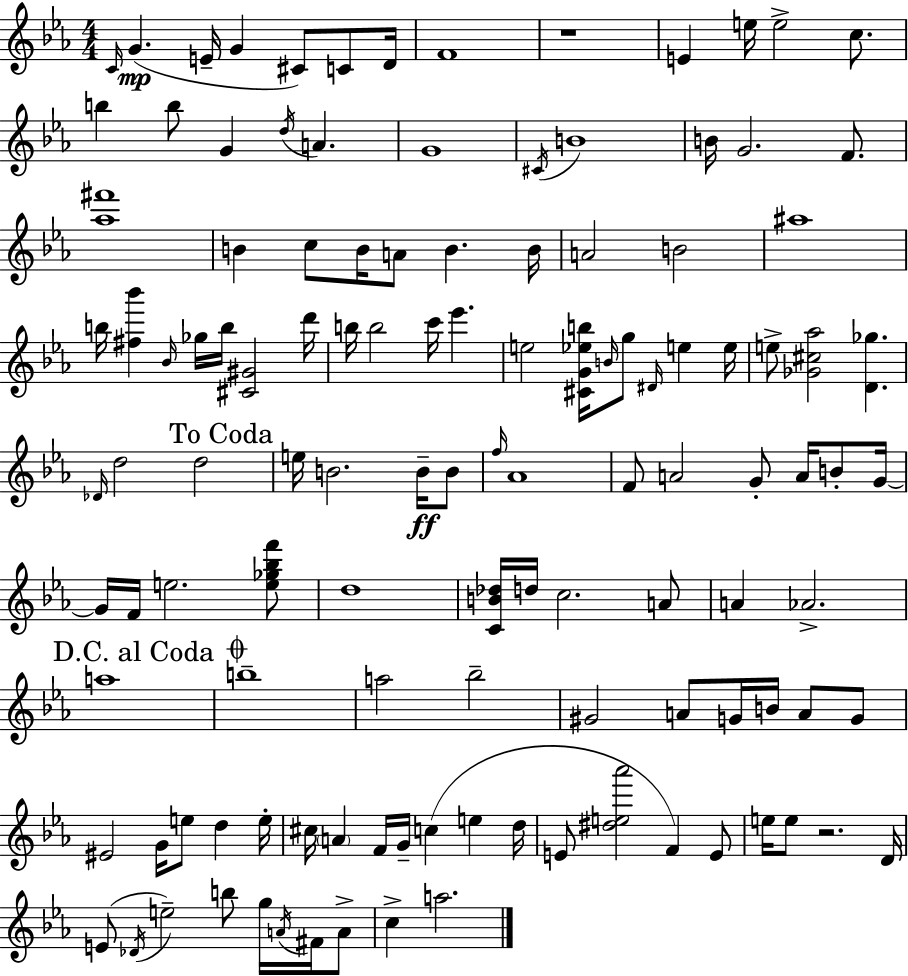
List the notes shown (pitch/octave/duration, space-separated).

{C4/s} G4/q. E4/s G4/q C#4/e C4/e D4/s F4/w R/w E4/q E5/s E5/h C5/e. B5/q B5/e G4/q {D5/s} A4/q. G4/w {C#4/s} B4/w B4/s G4/h. F4/e. [Ab5,F#6]/w B4/q C5/e B4/s A4/e B4/q. B4/s A4/h B4/h A#5/w B5/s [F#5,Bb6]/q {Bb4/s} Gb5/s B5/s [C#4,G#4]/h D6/s B5/s B5/h C6/s Eb6/q. E5/h [C#4,G4,Eb5,B5]/s {B4/s} G5/e {D#4/s} E5/q E5/s E5/e [Gb4,C#5,Ab5]/h [D4,Gb5]/q. {Db4/s} D5/h D5/h E5/s B4/h. B4/s B4/e {F5/s} Ab4/w F4/e A4/h G4/e A4/s B4/e G4/s G4/s F4/s E5/h. [E5,Gb5,Bb5,F6]/e D5/w [C4,B4,Db5]/s D5/s C5/h. A4/e A4/q Ab4/h. A5/w B5/w A5/h Bb5/h G#4/h A4/e G4/s B4/s A4/e G4/e E#4/h G4/s E5/e D5/q E5/s C#5/s A4/q F4/s G4/s C5/q E5/q D5/s E4/e [D#5,E5,Ab6]/h F4/q E4/e E5/s E5/e R/h. D4/s E4/e {Db4/s} E5/h B5/e G5/s {A4/s} F#4/s A4/e C5/q A5/h.